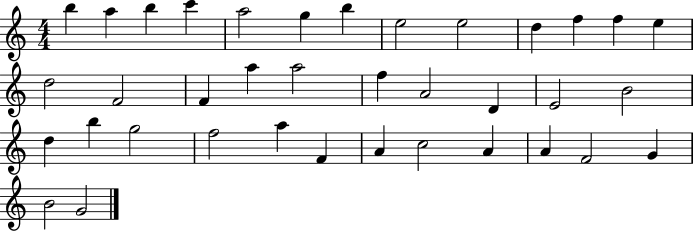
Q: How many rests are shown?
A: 0